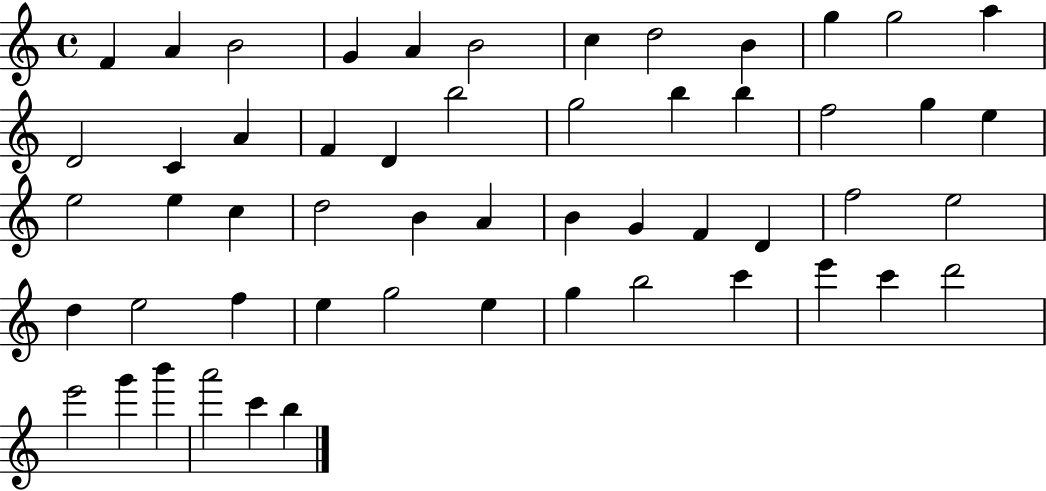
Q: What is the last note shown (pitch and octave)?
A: B5